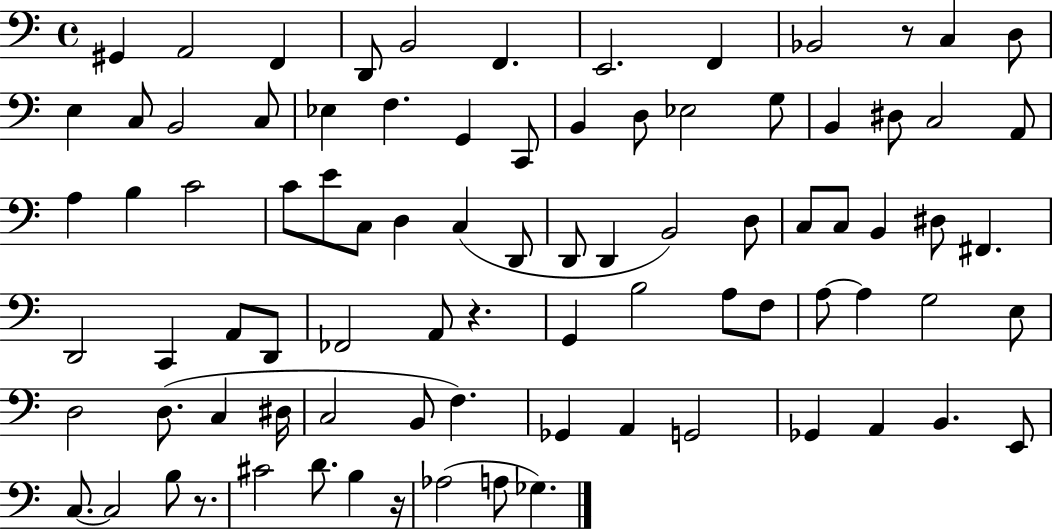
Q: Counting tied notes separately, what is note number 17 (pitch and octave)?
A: F3